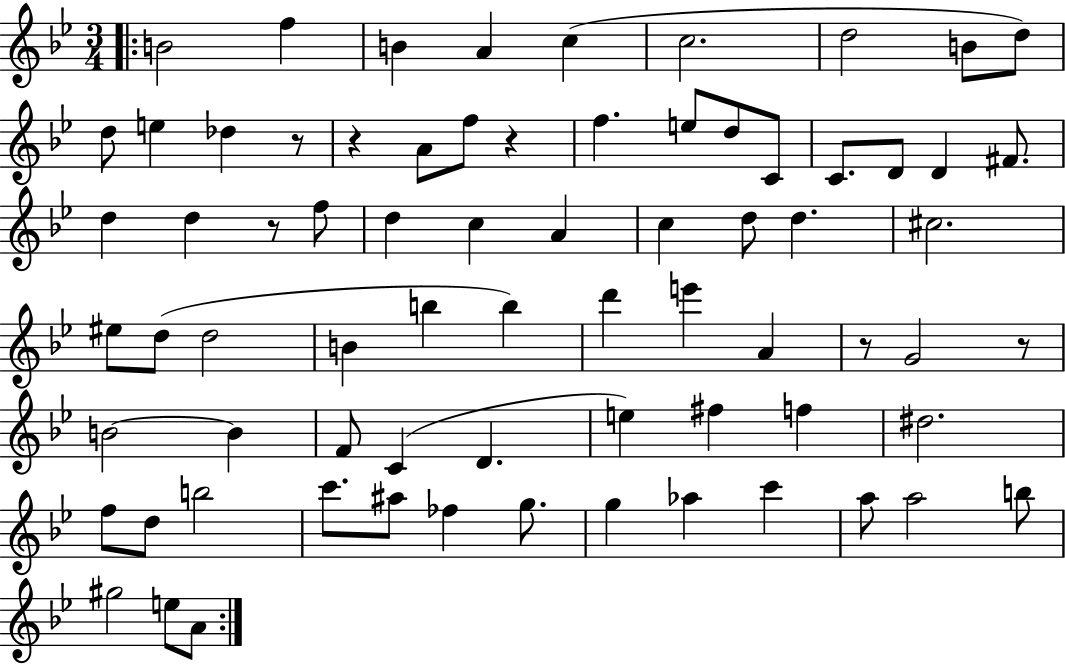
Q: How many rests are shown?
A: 6